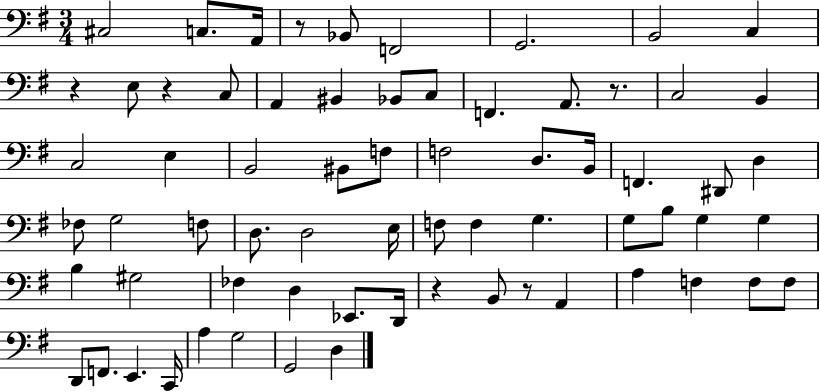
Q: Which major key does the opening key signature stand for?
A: G major